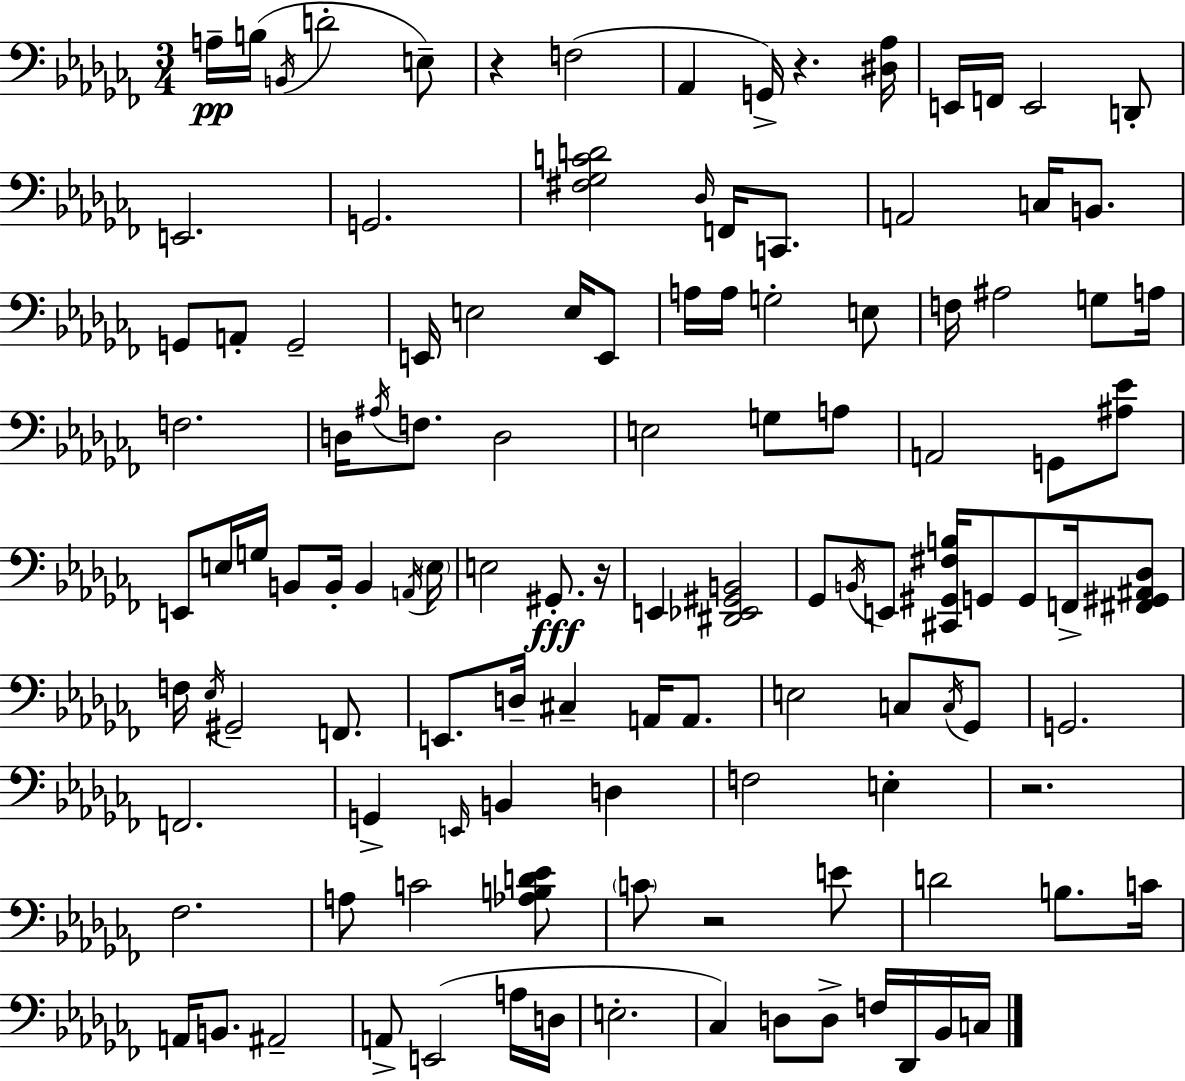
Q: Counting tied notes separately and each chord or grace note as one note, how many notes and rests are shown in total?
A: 118